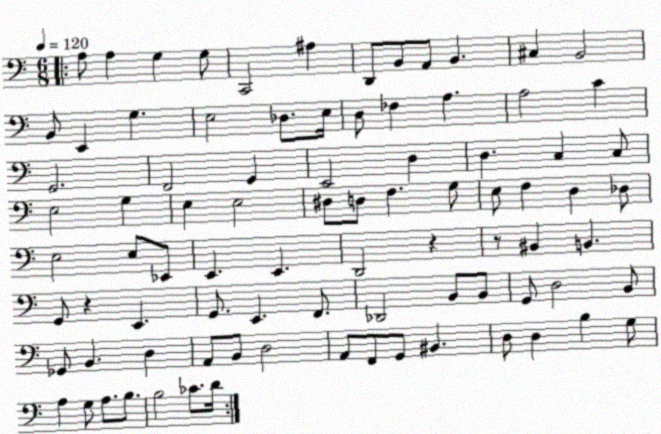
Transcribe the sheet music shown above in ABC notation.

X:1
T:
M:6/8
L:1/8
Q:1/4=120
K:C clef=bass
|: A, A,2 G,2 G, | C,,4 ^A,2 | D,, B,, A,, B,,3 | ^C,2 B,,4 |
B,, E,,2 G,3 | E,4 _D,3/2 E,/2 | D, _F,2 A,3 | A,4 C2 |
G,,6 | F,,4 G,,2 | E,,4 D,2 | D,3 C,2 C, |
E,4 G,2 | E,2 E,4 | ^D, =D, F,3 G, | E, F,2 D,2 _D, |
E,4 E, _E,, | E,,3 E,,3 | D,,4 z2 | z ^B,,2 =B,,3 |
G,, z2 E,,3 | G,,3/2 E,,3 F,,3/2 | _D,,4 B,, B,, | G,, D,4 B,, |
_G,, B,,3 D,2 | A,, B,, D,4 | A,, F,, G,, ^B,,3 | D, D,2 B,2 G, |
A,2 G, A,3/2 B,3/2 | B,4 _C3/2 D/2 :|